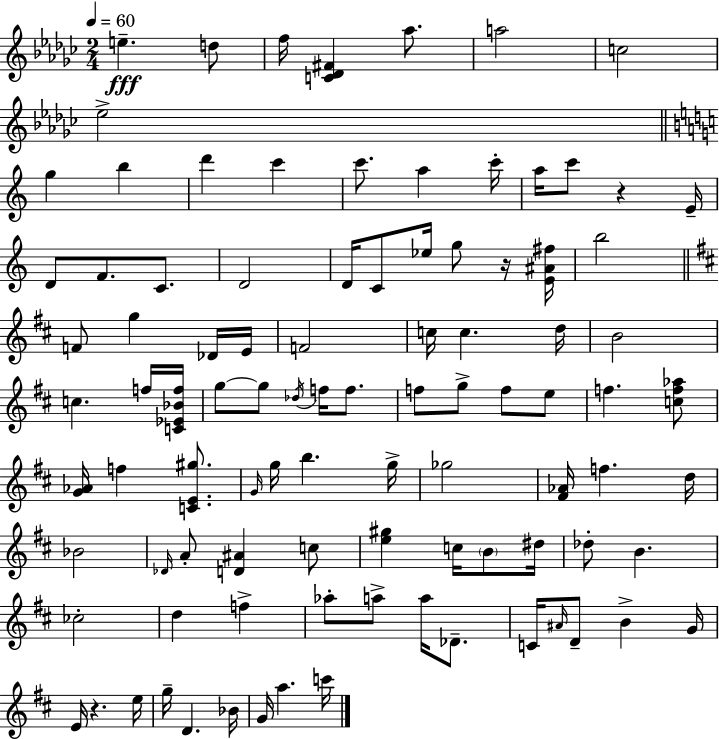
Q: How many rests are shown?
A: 3